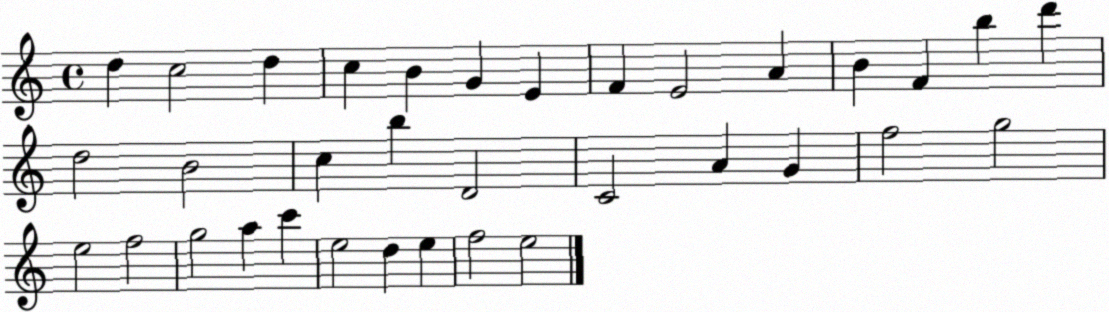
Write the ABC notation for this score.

X:1
T:
M:C
L:1/8
K:C
d2 c4 d2 | c2 B2 G2 E2 | F2 E4 A2 | B2 F2 b2 d'2 |
d4 B4 | c2 b2 D4 | C4 A2 G2 | f4 g4 |
e4 f4 | g4 a2 c'2 | e4 d2 e2 | f4 e4 |]